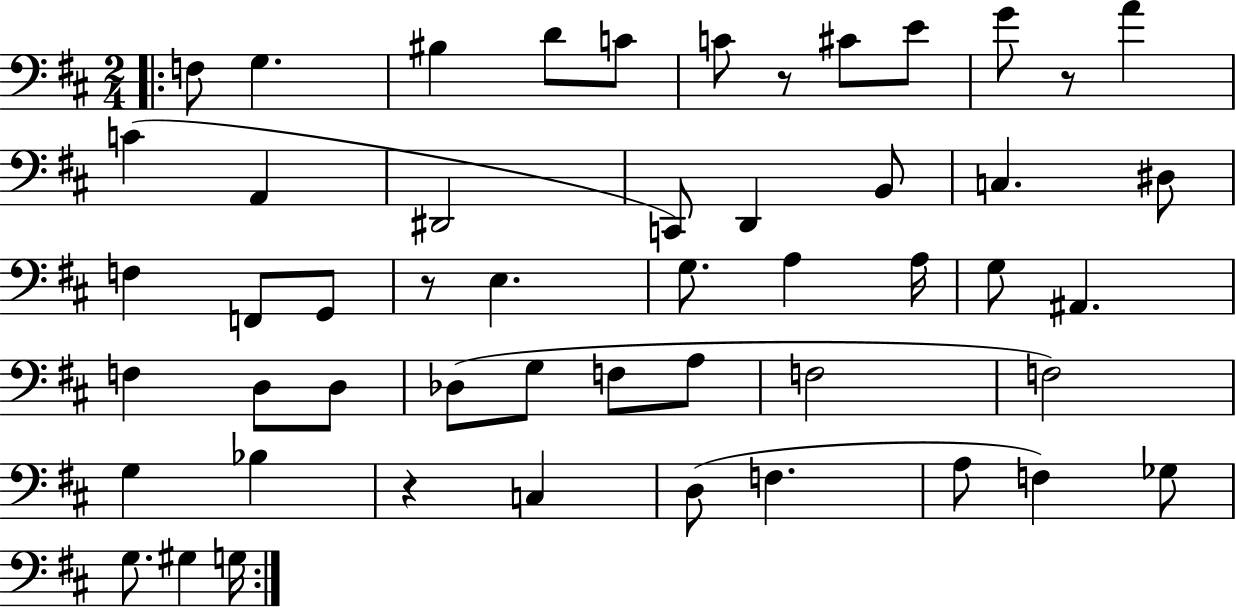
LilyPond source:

{
  \clef bass
  \numericTimeSignature
  \time 2/4
  \key d \major
  \repeat volta 2 { \bar ".|:" f8 g4. | bis4 d'8 c'8 | c'8 r8 cis'8 e'8 | g'8 r8 a'4 | \break c'4( a,4 | dis,2 | c,8) d,4 b,8 | c4. dis8 | \break f4 f,8 g,8 | r8 e4. | g8. a4 a16 | g8 ais,4. | \break f4 d8 d8 | des8( g8 f8 a8 | f2 | f2) | \break g4 bes4 | r4 c4 | d8( f4. | a8 f4) ges8 | \break g8. gis4 g16 | }
}